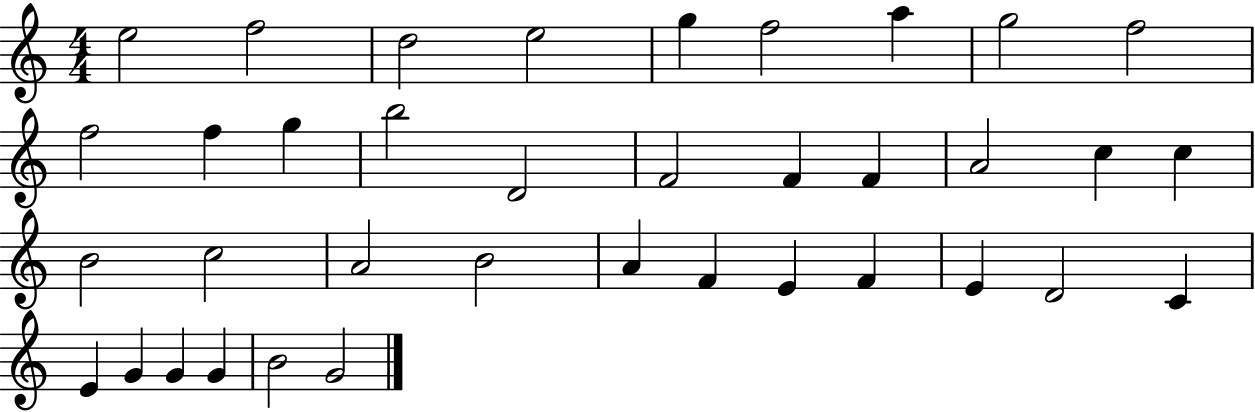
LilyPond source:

{
  \clef treble
  \numericTimeSignature
  \time 4/4
  \key c \major
  e''2 f''2 | d''2 e''2 | g''4 f''2 a''4 | g''2 f''2 | \break f''2 f''4 g''4 | b''2 d'2 | f'2 f'4 f'4 | a'2 c''4 c''4 | \break b'2 c''2 | a'2 b'2 | a'4 f'4 e'4 f'4 | e'4 d'2 c'4 | \break e'4 g'4 g'4 g'4 | b'2 g'2 | \bar "|."
}